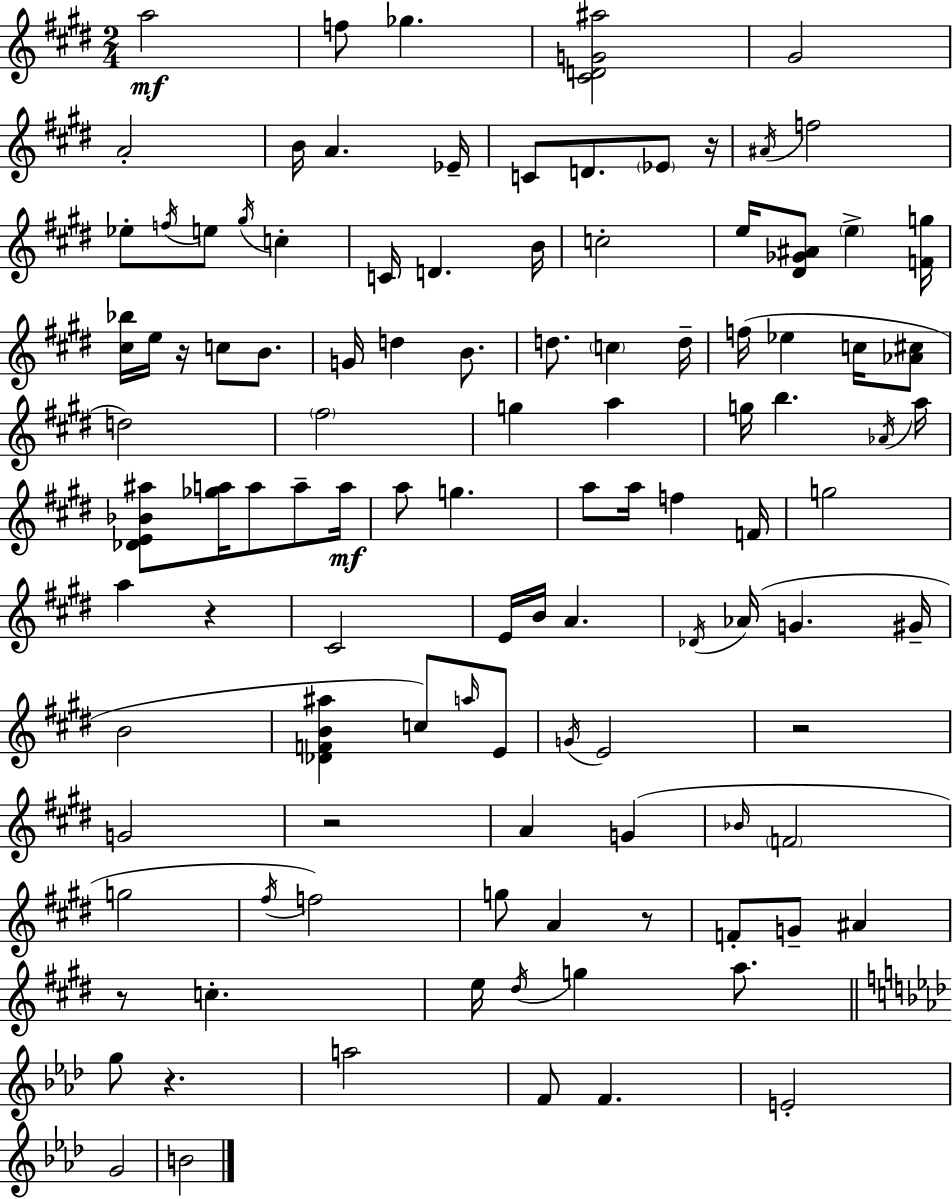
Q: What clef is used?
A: treble